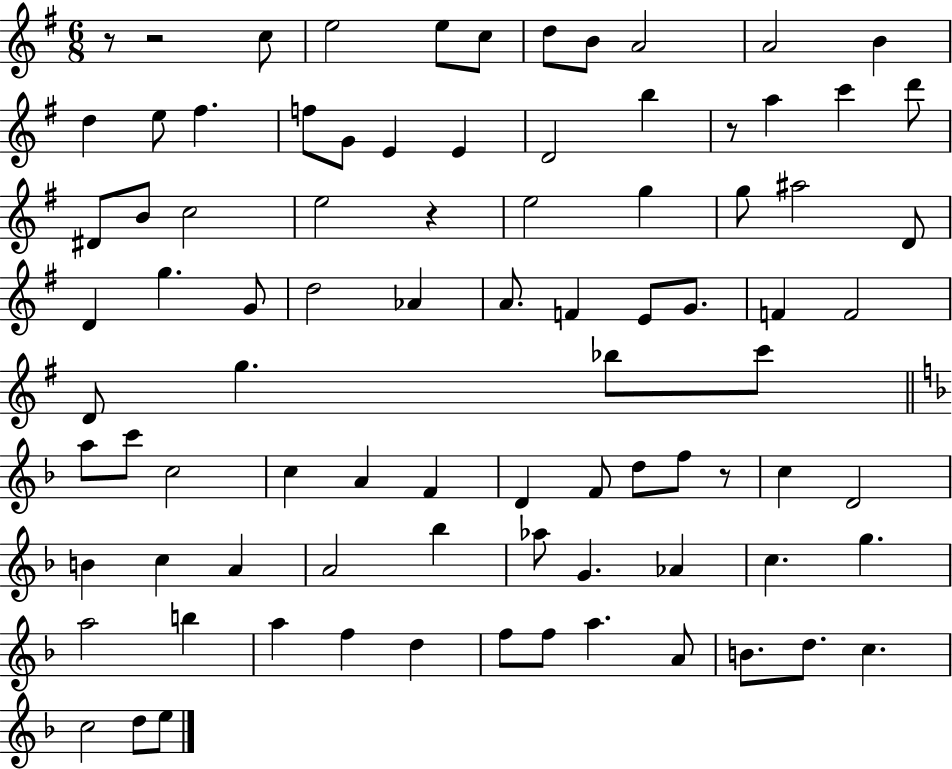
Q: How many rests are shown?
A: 5